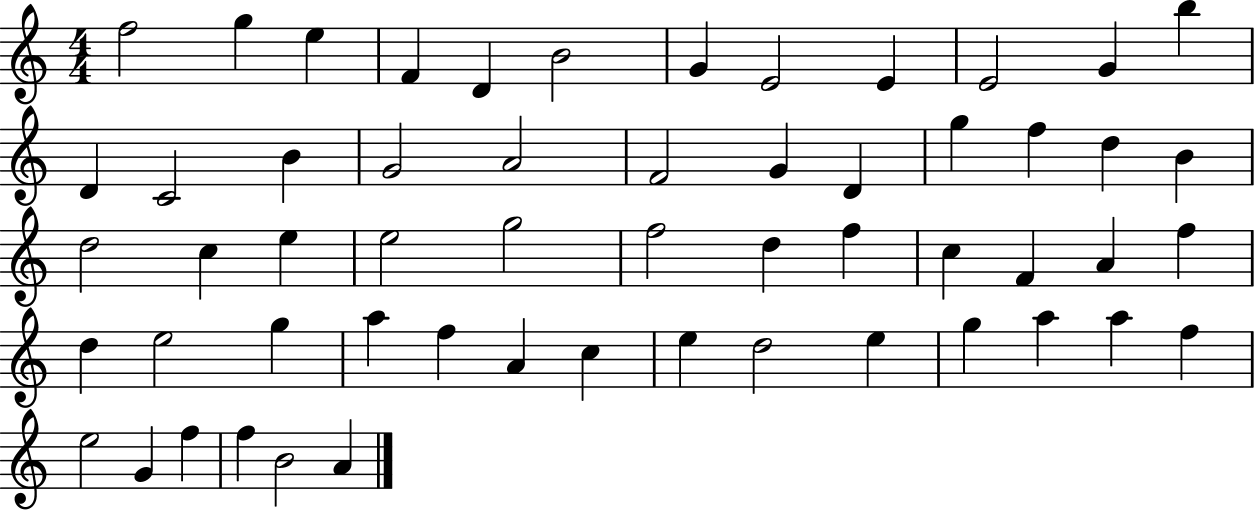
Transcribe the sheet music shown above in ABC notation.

X:1
T:
M:4/4
L:1/8
K:C
f4 g2 e2 | F2 D2 B4 | G2 E4 E2 | E4 G2 b2 |
D2 C4 B2 | G4 A4 | F4 G2 D2 | g2 f2 d2 B2 |
d4 c2 e2 | e4 g4 | f4 d2 f2 | c2 F2 A2 f2 |
d2 e4 g2 | a2 f2 A2 c2 | e2 d4 e2 | g2 a2 a2 f2 |
e4 G2 f2 | f2 B4 A2 |]